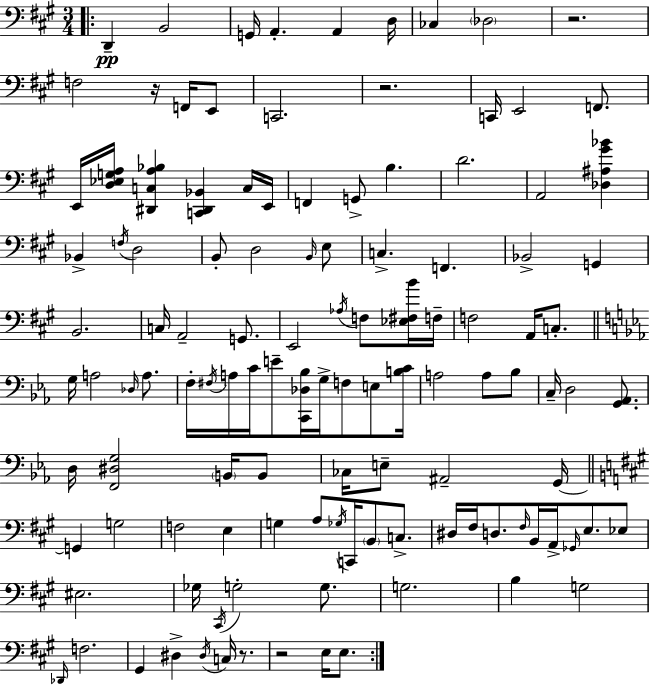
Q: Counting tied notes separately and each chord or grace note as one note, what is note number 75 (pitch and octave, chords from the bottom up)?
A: Cb3